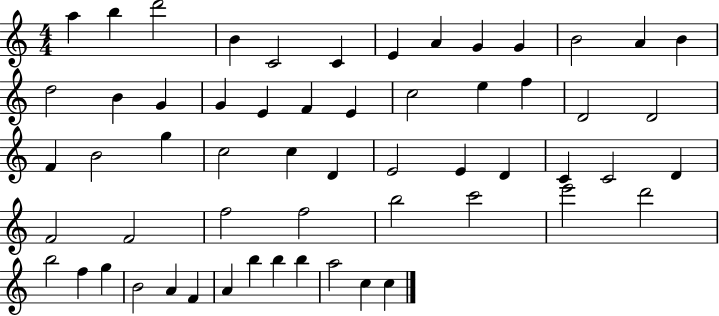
A5/q B5/q D6/h B4/q C4/h C4/q E4/q A4/q G4/q G4/q B4/h A4/q B4/q D5/h B4/q G4/q G4/q E4/q F4/q E4/q C5/h E5/q F5/q D4/h D4/h F4/q B4/h G5/q C5/h C5/q D4/q E4/h E4/q D4/q C4/q C4/h D4/q F4/h F4/h F5/h F5/h B5/h C6/h E6/h D6/h B5/h F5/q G5/q B4/h A4/q F4/q A4/q B5/q B5/q B5/q A5/h C5/q C5/q